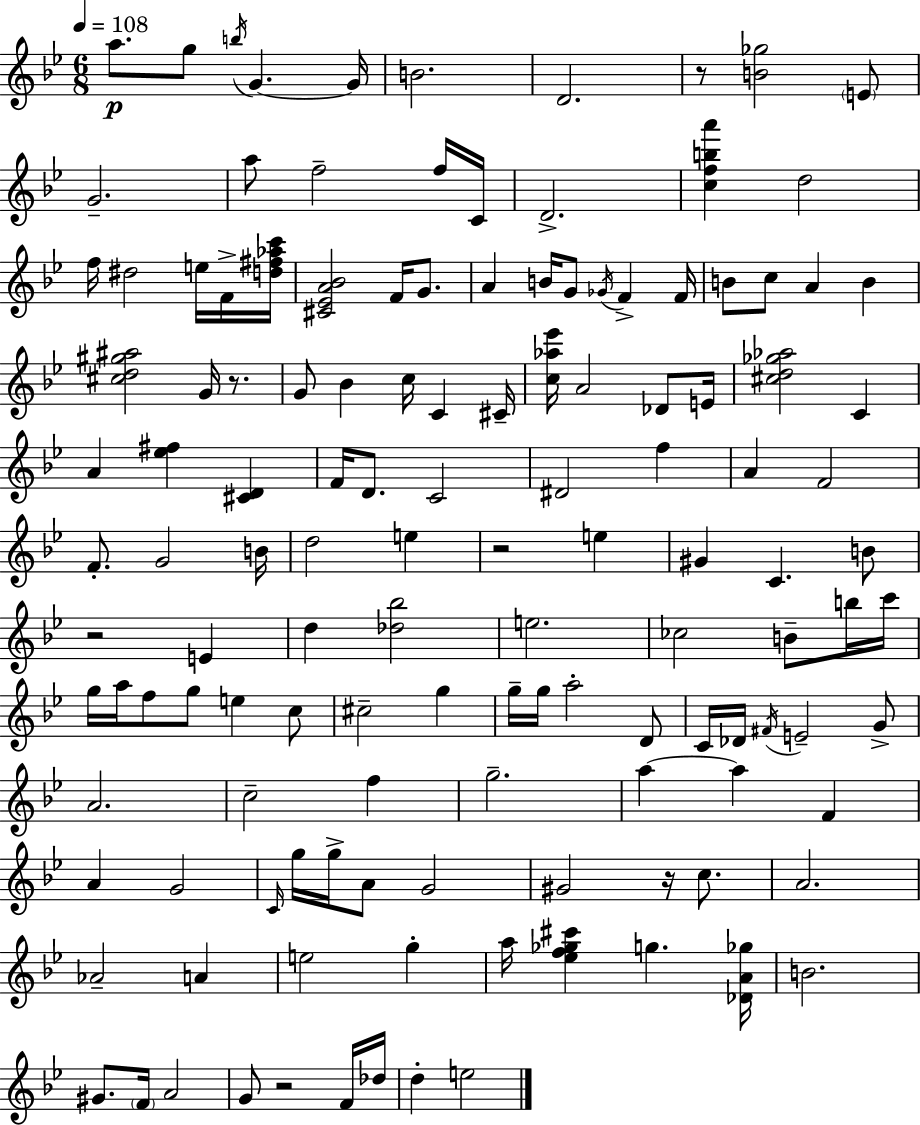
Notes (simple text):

A5/e. G5/e {B5/s} G4/q. G4/s B4/h. D4/h. R/e [B4,Gb5]/h E4/e G4/h. A5/e F5/h F5/s C4/s D4/h. [C5,F5,B5,A6]/q D5/h F5/s D#5/h E5/s F4/s [D5,F#5,Ab5,C6]/s [C#4,Eb4,A4,Bb4]/h F4/s G4/e. A4/q B4/s G4/e {Gb4/s} F4/q F4/s B4/e C5/e A4/q B4/q [C#5,D5,G#5,A#5]/h G4/s R/e. G4/e Bb4/q C5/s C4/q C#4/s [C5,Ab5,Eb6]/s A4/h Db4/e E4/s [C#5,D5,Gb5,Ab5]/h C4/q A4/q [Eb5,F#5]/q [C#4,D4]/q F4/s D4/e. C4/h D#4/h F5/q A4/q F4/h F4/e. G4/h B4/s D5/h E5/q R/h E5/q G#4/q C4/q. B4/e R/h E4/q D5/q [Db5,Bb5]/h E5/h. Cb5/h B4/e B5/s C6/s G5/s A5/s F5/e G5/e E5/q C5/e C#5/h G5/q G5/s G5/s A5/h D4/e C4/s Db4/s {F#4/s} E4/h G4/e A4/h. C5/h F5/q G5/h. A5/q A5/q F4/q A4/q G4/h {C4/s} G5/s G5/s A4/e G4/h G#4/h R/s C5/e. A4/h. Ab4/h A4/q E5/h G5/q A5/s [Eb5,F5,Gb5,C#6]/q G5/q. [Db4,A4,Gb5]/s B4/h. G#4/e. F4/s A4/h G4/e R/h F4/s Db5/s D5/q E5/h